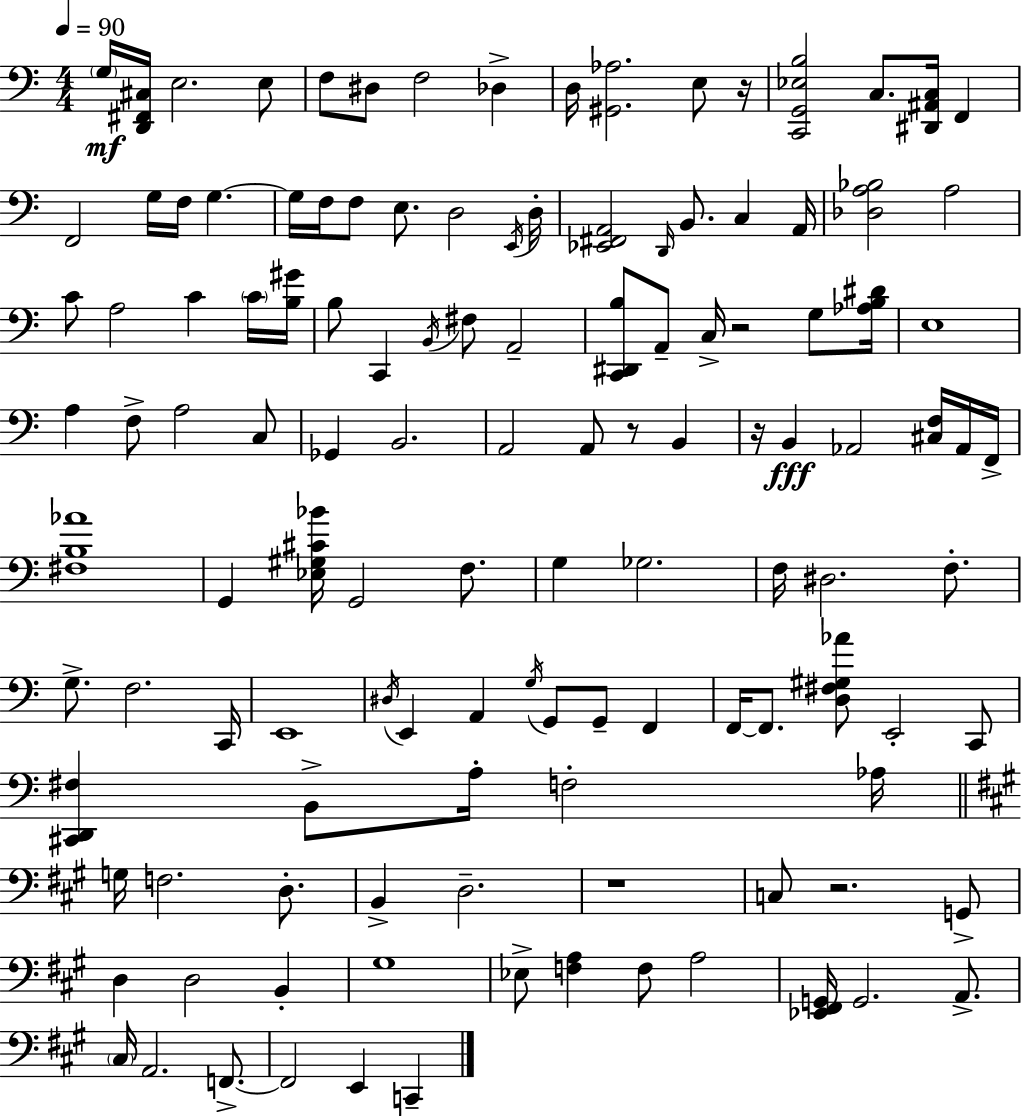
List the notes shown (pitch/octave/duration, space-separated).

G3/s [D2,F#2,C#3]/s E3/h. E3/e F3/e D#3/e F3/h Db3/q D3/s [G#2,Ab3]/h. E3/e R/s [C2,G2,Eb3,B3]/h C3/e. [D#2,A#2,C3]/s F2/q F2/h G3/s F3/s G3/q. G3/s F3/s F3/e E3/e. D3/h {E2/s} D3/s [Eb2,F#2,A2]/h {D2/s} B2/e. C3/q A2/s [Db3,A3,Bb3]/h A3/h C4/e A3/h C4/q C4/s [B3,G#4]/s B3/e C2/q {B2/s} F#3/e A2/h [C2,D#2,B3]/e A2/e C3/s R/h G3/e [Ab3,B3,D#4]/s E3/w A3/q F3/e A3/h C3/e Gb2/q B2/h. A2/h A2/e R/e B2/q R/s B2/q Ab2/h [C#3,F3]/s Ab2/s F2/s [F#3,B3,Ab4]/w G2/q [Eb3,G#3,C#4,Bb4]/s G2/h F3/e. G3/q Gb3/h. F3/s D#3/h. F3/e. G3/e. F3/h. C2/s E2/w {D#3/s} E2/q A2/q {G3/s} G2/e G2/e F2/q F2/s F2/e. [D3,F#3,G#3,Ab4]/e E2/h C2/e [C#2,D2,F#3]/q B2/e A3/s F3/h Ab3/s G3/s F3/h. D3/e. B2/q D3/h. R/w C3/e R/h. G2/e D3/q D3/h B2/q G#3/w Eb3/e [F3,A3]/q F3/e A3/h [Eb2,F#2,G2]/s G2/h. A2/e. C#3/s A2/h. F2/e. F2/h E2/q C2/q